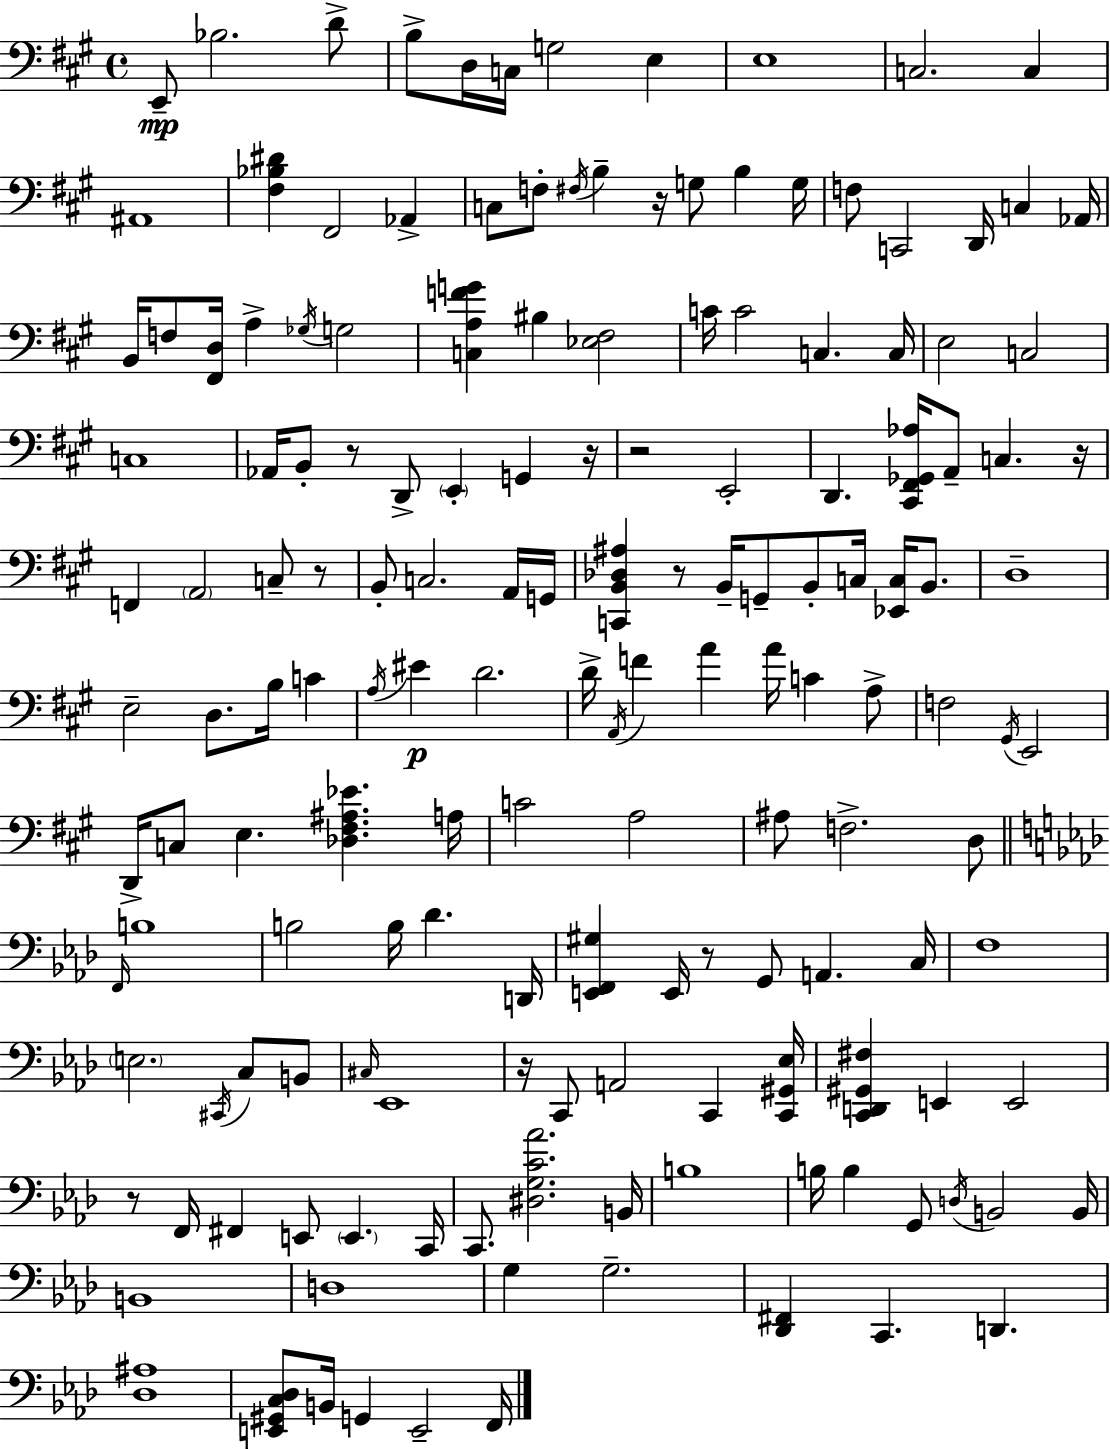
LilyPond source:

{
  \clef bass
  \time 4/4
  \defaultTimeSignature
  \key a \major
  e,8--\mp bes2. d'8-> | b8-> d16 c16 g2 e4 | e1 | c2. c4 | \break ais,1 | <fis bes dis'>4 fis,2 aes,4-> | c8 f8-. \acciaccatura { fis16 } b4-- r16 g8 b4 g16 | f8 c,2 d,16 c4 aes,16 | \break b,16 f8 <fis, d>16 a4-> \acciaccatura { ges16 } g2 | <c a f' g'>4 bis4 <ees fis>2 | c'16 c'2 c4. c16 | e2 c2 | \break c1 | aes,16 b,8-. r8 d,8-> \parenthesize e,4-. g,4 r16 | r2 e,2-. | d,4. <cis, fis, ges, aes>16 a,8-- c4. r16 | \break f,4 \parenthesize a,2 c8-- r8 | b,8-. c2. a,16 g,16 | <c, b, des ais>4 r8 b,16-- g,8-- b,8-. c16 <ees, c>16 b,8. | d1-- | \break e2-- d8. b16 c'4 | \acciaccatura { a16 }\p eis'4 d'2. | d'16-> \acciaccatura { a,16 } f'4 a'4 a'16 c'4 a8-> | f2 \acciaccatura { gis,16 } e,2 | \break d,16-> c8 e4. <des fis ais ees'>4. a16 | c'2 a2 | ais8 f2.-> d8 | \bar "||" \break \key f \minor \grace { f,16 } b1 | b2 b16 des'4. d,16 | <e, f, gis>4 e,16 r8 g,8 a,4. c16 | f1 | \break \parenthesize e2. \acciaccatura { cis,16 } c8 b,8 | \grace { cis16 } ees,1 | r16 c,8 a,2 c,4 <c, gis, ees>16 | <c, d, gis, fis>4 e,4 e,2 | \break r8 f,16 fis,4 e,8 \parenthesize e,4. c,16 | c,8. <dis g c' aes'>2. b,16 | b1 | b16 b4 g,8 \acciaccatura { d16 } b,2 b,16 | \break b,1 | d1 | g4 g2.-- | <des, fis,>4 c,4. d,4. | \break <des ais>1 | <e, gis, c des>8 b,16 g,4 e,2-- f,16 | \bar "|."
}